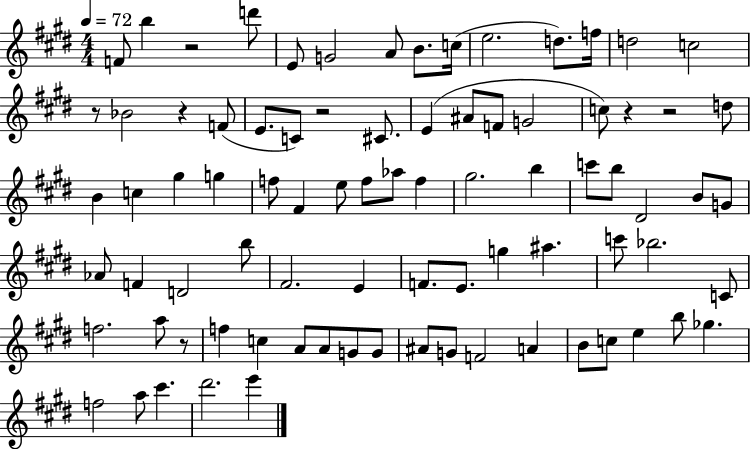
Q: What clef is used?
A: treble